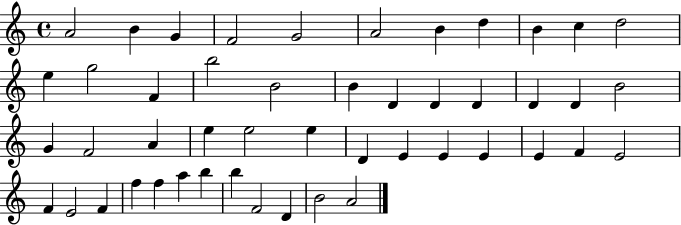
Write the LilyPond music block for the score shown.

{
  \clef treble
  \time 4/4
  \defaultTimeSignature
  \key c \major
  a'2 b'4 g'4 | f'2 g'2 | a'2 b'4 d''4 | b'4 c''4 d''2 | \break e''4 g''2 f'4 | b''2 b'2 | b'4 d'4 d'4 d'4 | d'4 d'4 b'2 | \break g'4 f'2 a'4 | e''4 e''2 e''4 | d'4 e'4 e'4 e'4 | e'4 f'4 e'2 | \break f'4 e'2 f'4 | f''4 f''4 a''4 b''4 | b''4 f'2 d'4 | b'2 a'2 | \break \bar "|."
}